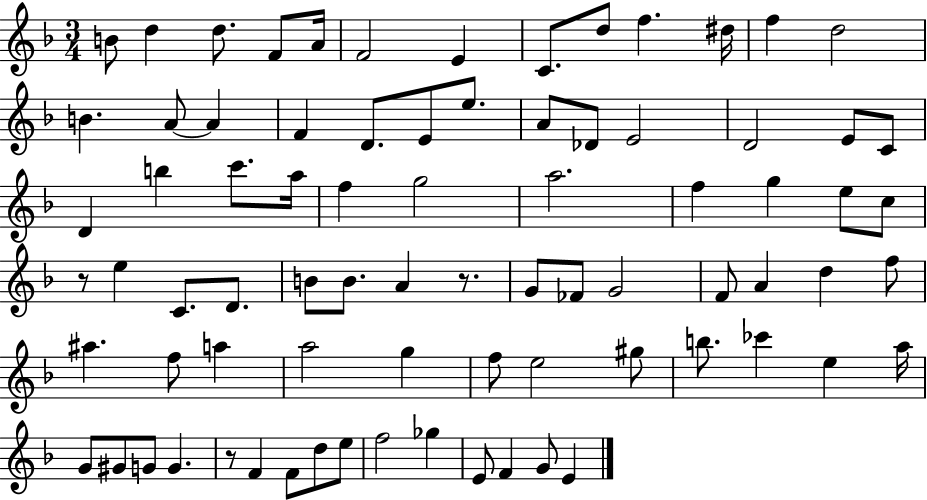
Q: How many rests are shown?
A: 3